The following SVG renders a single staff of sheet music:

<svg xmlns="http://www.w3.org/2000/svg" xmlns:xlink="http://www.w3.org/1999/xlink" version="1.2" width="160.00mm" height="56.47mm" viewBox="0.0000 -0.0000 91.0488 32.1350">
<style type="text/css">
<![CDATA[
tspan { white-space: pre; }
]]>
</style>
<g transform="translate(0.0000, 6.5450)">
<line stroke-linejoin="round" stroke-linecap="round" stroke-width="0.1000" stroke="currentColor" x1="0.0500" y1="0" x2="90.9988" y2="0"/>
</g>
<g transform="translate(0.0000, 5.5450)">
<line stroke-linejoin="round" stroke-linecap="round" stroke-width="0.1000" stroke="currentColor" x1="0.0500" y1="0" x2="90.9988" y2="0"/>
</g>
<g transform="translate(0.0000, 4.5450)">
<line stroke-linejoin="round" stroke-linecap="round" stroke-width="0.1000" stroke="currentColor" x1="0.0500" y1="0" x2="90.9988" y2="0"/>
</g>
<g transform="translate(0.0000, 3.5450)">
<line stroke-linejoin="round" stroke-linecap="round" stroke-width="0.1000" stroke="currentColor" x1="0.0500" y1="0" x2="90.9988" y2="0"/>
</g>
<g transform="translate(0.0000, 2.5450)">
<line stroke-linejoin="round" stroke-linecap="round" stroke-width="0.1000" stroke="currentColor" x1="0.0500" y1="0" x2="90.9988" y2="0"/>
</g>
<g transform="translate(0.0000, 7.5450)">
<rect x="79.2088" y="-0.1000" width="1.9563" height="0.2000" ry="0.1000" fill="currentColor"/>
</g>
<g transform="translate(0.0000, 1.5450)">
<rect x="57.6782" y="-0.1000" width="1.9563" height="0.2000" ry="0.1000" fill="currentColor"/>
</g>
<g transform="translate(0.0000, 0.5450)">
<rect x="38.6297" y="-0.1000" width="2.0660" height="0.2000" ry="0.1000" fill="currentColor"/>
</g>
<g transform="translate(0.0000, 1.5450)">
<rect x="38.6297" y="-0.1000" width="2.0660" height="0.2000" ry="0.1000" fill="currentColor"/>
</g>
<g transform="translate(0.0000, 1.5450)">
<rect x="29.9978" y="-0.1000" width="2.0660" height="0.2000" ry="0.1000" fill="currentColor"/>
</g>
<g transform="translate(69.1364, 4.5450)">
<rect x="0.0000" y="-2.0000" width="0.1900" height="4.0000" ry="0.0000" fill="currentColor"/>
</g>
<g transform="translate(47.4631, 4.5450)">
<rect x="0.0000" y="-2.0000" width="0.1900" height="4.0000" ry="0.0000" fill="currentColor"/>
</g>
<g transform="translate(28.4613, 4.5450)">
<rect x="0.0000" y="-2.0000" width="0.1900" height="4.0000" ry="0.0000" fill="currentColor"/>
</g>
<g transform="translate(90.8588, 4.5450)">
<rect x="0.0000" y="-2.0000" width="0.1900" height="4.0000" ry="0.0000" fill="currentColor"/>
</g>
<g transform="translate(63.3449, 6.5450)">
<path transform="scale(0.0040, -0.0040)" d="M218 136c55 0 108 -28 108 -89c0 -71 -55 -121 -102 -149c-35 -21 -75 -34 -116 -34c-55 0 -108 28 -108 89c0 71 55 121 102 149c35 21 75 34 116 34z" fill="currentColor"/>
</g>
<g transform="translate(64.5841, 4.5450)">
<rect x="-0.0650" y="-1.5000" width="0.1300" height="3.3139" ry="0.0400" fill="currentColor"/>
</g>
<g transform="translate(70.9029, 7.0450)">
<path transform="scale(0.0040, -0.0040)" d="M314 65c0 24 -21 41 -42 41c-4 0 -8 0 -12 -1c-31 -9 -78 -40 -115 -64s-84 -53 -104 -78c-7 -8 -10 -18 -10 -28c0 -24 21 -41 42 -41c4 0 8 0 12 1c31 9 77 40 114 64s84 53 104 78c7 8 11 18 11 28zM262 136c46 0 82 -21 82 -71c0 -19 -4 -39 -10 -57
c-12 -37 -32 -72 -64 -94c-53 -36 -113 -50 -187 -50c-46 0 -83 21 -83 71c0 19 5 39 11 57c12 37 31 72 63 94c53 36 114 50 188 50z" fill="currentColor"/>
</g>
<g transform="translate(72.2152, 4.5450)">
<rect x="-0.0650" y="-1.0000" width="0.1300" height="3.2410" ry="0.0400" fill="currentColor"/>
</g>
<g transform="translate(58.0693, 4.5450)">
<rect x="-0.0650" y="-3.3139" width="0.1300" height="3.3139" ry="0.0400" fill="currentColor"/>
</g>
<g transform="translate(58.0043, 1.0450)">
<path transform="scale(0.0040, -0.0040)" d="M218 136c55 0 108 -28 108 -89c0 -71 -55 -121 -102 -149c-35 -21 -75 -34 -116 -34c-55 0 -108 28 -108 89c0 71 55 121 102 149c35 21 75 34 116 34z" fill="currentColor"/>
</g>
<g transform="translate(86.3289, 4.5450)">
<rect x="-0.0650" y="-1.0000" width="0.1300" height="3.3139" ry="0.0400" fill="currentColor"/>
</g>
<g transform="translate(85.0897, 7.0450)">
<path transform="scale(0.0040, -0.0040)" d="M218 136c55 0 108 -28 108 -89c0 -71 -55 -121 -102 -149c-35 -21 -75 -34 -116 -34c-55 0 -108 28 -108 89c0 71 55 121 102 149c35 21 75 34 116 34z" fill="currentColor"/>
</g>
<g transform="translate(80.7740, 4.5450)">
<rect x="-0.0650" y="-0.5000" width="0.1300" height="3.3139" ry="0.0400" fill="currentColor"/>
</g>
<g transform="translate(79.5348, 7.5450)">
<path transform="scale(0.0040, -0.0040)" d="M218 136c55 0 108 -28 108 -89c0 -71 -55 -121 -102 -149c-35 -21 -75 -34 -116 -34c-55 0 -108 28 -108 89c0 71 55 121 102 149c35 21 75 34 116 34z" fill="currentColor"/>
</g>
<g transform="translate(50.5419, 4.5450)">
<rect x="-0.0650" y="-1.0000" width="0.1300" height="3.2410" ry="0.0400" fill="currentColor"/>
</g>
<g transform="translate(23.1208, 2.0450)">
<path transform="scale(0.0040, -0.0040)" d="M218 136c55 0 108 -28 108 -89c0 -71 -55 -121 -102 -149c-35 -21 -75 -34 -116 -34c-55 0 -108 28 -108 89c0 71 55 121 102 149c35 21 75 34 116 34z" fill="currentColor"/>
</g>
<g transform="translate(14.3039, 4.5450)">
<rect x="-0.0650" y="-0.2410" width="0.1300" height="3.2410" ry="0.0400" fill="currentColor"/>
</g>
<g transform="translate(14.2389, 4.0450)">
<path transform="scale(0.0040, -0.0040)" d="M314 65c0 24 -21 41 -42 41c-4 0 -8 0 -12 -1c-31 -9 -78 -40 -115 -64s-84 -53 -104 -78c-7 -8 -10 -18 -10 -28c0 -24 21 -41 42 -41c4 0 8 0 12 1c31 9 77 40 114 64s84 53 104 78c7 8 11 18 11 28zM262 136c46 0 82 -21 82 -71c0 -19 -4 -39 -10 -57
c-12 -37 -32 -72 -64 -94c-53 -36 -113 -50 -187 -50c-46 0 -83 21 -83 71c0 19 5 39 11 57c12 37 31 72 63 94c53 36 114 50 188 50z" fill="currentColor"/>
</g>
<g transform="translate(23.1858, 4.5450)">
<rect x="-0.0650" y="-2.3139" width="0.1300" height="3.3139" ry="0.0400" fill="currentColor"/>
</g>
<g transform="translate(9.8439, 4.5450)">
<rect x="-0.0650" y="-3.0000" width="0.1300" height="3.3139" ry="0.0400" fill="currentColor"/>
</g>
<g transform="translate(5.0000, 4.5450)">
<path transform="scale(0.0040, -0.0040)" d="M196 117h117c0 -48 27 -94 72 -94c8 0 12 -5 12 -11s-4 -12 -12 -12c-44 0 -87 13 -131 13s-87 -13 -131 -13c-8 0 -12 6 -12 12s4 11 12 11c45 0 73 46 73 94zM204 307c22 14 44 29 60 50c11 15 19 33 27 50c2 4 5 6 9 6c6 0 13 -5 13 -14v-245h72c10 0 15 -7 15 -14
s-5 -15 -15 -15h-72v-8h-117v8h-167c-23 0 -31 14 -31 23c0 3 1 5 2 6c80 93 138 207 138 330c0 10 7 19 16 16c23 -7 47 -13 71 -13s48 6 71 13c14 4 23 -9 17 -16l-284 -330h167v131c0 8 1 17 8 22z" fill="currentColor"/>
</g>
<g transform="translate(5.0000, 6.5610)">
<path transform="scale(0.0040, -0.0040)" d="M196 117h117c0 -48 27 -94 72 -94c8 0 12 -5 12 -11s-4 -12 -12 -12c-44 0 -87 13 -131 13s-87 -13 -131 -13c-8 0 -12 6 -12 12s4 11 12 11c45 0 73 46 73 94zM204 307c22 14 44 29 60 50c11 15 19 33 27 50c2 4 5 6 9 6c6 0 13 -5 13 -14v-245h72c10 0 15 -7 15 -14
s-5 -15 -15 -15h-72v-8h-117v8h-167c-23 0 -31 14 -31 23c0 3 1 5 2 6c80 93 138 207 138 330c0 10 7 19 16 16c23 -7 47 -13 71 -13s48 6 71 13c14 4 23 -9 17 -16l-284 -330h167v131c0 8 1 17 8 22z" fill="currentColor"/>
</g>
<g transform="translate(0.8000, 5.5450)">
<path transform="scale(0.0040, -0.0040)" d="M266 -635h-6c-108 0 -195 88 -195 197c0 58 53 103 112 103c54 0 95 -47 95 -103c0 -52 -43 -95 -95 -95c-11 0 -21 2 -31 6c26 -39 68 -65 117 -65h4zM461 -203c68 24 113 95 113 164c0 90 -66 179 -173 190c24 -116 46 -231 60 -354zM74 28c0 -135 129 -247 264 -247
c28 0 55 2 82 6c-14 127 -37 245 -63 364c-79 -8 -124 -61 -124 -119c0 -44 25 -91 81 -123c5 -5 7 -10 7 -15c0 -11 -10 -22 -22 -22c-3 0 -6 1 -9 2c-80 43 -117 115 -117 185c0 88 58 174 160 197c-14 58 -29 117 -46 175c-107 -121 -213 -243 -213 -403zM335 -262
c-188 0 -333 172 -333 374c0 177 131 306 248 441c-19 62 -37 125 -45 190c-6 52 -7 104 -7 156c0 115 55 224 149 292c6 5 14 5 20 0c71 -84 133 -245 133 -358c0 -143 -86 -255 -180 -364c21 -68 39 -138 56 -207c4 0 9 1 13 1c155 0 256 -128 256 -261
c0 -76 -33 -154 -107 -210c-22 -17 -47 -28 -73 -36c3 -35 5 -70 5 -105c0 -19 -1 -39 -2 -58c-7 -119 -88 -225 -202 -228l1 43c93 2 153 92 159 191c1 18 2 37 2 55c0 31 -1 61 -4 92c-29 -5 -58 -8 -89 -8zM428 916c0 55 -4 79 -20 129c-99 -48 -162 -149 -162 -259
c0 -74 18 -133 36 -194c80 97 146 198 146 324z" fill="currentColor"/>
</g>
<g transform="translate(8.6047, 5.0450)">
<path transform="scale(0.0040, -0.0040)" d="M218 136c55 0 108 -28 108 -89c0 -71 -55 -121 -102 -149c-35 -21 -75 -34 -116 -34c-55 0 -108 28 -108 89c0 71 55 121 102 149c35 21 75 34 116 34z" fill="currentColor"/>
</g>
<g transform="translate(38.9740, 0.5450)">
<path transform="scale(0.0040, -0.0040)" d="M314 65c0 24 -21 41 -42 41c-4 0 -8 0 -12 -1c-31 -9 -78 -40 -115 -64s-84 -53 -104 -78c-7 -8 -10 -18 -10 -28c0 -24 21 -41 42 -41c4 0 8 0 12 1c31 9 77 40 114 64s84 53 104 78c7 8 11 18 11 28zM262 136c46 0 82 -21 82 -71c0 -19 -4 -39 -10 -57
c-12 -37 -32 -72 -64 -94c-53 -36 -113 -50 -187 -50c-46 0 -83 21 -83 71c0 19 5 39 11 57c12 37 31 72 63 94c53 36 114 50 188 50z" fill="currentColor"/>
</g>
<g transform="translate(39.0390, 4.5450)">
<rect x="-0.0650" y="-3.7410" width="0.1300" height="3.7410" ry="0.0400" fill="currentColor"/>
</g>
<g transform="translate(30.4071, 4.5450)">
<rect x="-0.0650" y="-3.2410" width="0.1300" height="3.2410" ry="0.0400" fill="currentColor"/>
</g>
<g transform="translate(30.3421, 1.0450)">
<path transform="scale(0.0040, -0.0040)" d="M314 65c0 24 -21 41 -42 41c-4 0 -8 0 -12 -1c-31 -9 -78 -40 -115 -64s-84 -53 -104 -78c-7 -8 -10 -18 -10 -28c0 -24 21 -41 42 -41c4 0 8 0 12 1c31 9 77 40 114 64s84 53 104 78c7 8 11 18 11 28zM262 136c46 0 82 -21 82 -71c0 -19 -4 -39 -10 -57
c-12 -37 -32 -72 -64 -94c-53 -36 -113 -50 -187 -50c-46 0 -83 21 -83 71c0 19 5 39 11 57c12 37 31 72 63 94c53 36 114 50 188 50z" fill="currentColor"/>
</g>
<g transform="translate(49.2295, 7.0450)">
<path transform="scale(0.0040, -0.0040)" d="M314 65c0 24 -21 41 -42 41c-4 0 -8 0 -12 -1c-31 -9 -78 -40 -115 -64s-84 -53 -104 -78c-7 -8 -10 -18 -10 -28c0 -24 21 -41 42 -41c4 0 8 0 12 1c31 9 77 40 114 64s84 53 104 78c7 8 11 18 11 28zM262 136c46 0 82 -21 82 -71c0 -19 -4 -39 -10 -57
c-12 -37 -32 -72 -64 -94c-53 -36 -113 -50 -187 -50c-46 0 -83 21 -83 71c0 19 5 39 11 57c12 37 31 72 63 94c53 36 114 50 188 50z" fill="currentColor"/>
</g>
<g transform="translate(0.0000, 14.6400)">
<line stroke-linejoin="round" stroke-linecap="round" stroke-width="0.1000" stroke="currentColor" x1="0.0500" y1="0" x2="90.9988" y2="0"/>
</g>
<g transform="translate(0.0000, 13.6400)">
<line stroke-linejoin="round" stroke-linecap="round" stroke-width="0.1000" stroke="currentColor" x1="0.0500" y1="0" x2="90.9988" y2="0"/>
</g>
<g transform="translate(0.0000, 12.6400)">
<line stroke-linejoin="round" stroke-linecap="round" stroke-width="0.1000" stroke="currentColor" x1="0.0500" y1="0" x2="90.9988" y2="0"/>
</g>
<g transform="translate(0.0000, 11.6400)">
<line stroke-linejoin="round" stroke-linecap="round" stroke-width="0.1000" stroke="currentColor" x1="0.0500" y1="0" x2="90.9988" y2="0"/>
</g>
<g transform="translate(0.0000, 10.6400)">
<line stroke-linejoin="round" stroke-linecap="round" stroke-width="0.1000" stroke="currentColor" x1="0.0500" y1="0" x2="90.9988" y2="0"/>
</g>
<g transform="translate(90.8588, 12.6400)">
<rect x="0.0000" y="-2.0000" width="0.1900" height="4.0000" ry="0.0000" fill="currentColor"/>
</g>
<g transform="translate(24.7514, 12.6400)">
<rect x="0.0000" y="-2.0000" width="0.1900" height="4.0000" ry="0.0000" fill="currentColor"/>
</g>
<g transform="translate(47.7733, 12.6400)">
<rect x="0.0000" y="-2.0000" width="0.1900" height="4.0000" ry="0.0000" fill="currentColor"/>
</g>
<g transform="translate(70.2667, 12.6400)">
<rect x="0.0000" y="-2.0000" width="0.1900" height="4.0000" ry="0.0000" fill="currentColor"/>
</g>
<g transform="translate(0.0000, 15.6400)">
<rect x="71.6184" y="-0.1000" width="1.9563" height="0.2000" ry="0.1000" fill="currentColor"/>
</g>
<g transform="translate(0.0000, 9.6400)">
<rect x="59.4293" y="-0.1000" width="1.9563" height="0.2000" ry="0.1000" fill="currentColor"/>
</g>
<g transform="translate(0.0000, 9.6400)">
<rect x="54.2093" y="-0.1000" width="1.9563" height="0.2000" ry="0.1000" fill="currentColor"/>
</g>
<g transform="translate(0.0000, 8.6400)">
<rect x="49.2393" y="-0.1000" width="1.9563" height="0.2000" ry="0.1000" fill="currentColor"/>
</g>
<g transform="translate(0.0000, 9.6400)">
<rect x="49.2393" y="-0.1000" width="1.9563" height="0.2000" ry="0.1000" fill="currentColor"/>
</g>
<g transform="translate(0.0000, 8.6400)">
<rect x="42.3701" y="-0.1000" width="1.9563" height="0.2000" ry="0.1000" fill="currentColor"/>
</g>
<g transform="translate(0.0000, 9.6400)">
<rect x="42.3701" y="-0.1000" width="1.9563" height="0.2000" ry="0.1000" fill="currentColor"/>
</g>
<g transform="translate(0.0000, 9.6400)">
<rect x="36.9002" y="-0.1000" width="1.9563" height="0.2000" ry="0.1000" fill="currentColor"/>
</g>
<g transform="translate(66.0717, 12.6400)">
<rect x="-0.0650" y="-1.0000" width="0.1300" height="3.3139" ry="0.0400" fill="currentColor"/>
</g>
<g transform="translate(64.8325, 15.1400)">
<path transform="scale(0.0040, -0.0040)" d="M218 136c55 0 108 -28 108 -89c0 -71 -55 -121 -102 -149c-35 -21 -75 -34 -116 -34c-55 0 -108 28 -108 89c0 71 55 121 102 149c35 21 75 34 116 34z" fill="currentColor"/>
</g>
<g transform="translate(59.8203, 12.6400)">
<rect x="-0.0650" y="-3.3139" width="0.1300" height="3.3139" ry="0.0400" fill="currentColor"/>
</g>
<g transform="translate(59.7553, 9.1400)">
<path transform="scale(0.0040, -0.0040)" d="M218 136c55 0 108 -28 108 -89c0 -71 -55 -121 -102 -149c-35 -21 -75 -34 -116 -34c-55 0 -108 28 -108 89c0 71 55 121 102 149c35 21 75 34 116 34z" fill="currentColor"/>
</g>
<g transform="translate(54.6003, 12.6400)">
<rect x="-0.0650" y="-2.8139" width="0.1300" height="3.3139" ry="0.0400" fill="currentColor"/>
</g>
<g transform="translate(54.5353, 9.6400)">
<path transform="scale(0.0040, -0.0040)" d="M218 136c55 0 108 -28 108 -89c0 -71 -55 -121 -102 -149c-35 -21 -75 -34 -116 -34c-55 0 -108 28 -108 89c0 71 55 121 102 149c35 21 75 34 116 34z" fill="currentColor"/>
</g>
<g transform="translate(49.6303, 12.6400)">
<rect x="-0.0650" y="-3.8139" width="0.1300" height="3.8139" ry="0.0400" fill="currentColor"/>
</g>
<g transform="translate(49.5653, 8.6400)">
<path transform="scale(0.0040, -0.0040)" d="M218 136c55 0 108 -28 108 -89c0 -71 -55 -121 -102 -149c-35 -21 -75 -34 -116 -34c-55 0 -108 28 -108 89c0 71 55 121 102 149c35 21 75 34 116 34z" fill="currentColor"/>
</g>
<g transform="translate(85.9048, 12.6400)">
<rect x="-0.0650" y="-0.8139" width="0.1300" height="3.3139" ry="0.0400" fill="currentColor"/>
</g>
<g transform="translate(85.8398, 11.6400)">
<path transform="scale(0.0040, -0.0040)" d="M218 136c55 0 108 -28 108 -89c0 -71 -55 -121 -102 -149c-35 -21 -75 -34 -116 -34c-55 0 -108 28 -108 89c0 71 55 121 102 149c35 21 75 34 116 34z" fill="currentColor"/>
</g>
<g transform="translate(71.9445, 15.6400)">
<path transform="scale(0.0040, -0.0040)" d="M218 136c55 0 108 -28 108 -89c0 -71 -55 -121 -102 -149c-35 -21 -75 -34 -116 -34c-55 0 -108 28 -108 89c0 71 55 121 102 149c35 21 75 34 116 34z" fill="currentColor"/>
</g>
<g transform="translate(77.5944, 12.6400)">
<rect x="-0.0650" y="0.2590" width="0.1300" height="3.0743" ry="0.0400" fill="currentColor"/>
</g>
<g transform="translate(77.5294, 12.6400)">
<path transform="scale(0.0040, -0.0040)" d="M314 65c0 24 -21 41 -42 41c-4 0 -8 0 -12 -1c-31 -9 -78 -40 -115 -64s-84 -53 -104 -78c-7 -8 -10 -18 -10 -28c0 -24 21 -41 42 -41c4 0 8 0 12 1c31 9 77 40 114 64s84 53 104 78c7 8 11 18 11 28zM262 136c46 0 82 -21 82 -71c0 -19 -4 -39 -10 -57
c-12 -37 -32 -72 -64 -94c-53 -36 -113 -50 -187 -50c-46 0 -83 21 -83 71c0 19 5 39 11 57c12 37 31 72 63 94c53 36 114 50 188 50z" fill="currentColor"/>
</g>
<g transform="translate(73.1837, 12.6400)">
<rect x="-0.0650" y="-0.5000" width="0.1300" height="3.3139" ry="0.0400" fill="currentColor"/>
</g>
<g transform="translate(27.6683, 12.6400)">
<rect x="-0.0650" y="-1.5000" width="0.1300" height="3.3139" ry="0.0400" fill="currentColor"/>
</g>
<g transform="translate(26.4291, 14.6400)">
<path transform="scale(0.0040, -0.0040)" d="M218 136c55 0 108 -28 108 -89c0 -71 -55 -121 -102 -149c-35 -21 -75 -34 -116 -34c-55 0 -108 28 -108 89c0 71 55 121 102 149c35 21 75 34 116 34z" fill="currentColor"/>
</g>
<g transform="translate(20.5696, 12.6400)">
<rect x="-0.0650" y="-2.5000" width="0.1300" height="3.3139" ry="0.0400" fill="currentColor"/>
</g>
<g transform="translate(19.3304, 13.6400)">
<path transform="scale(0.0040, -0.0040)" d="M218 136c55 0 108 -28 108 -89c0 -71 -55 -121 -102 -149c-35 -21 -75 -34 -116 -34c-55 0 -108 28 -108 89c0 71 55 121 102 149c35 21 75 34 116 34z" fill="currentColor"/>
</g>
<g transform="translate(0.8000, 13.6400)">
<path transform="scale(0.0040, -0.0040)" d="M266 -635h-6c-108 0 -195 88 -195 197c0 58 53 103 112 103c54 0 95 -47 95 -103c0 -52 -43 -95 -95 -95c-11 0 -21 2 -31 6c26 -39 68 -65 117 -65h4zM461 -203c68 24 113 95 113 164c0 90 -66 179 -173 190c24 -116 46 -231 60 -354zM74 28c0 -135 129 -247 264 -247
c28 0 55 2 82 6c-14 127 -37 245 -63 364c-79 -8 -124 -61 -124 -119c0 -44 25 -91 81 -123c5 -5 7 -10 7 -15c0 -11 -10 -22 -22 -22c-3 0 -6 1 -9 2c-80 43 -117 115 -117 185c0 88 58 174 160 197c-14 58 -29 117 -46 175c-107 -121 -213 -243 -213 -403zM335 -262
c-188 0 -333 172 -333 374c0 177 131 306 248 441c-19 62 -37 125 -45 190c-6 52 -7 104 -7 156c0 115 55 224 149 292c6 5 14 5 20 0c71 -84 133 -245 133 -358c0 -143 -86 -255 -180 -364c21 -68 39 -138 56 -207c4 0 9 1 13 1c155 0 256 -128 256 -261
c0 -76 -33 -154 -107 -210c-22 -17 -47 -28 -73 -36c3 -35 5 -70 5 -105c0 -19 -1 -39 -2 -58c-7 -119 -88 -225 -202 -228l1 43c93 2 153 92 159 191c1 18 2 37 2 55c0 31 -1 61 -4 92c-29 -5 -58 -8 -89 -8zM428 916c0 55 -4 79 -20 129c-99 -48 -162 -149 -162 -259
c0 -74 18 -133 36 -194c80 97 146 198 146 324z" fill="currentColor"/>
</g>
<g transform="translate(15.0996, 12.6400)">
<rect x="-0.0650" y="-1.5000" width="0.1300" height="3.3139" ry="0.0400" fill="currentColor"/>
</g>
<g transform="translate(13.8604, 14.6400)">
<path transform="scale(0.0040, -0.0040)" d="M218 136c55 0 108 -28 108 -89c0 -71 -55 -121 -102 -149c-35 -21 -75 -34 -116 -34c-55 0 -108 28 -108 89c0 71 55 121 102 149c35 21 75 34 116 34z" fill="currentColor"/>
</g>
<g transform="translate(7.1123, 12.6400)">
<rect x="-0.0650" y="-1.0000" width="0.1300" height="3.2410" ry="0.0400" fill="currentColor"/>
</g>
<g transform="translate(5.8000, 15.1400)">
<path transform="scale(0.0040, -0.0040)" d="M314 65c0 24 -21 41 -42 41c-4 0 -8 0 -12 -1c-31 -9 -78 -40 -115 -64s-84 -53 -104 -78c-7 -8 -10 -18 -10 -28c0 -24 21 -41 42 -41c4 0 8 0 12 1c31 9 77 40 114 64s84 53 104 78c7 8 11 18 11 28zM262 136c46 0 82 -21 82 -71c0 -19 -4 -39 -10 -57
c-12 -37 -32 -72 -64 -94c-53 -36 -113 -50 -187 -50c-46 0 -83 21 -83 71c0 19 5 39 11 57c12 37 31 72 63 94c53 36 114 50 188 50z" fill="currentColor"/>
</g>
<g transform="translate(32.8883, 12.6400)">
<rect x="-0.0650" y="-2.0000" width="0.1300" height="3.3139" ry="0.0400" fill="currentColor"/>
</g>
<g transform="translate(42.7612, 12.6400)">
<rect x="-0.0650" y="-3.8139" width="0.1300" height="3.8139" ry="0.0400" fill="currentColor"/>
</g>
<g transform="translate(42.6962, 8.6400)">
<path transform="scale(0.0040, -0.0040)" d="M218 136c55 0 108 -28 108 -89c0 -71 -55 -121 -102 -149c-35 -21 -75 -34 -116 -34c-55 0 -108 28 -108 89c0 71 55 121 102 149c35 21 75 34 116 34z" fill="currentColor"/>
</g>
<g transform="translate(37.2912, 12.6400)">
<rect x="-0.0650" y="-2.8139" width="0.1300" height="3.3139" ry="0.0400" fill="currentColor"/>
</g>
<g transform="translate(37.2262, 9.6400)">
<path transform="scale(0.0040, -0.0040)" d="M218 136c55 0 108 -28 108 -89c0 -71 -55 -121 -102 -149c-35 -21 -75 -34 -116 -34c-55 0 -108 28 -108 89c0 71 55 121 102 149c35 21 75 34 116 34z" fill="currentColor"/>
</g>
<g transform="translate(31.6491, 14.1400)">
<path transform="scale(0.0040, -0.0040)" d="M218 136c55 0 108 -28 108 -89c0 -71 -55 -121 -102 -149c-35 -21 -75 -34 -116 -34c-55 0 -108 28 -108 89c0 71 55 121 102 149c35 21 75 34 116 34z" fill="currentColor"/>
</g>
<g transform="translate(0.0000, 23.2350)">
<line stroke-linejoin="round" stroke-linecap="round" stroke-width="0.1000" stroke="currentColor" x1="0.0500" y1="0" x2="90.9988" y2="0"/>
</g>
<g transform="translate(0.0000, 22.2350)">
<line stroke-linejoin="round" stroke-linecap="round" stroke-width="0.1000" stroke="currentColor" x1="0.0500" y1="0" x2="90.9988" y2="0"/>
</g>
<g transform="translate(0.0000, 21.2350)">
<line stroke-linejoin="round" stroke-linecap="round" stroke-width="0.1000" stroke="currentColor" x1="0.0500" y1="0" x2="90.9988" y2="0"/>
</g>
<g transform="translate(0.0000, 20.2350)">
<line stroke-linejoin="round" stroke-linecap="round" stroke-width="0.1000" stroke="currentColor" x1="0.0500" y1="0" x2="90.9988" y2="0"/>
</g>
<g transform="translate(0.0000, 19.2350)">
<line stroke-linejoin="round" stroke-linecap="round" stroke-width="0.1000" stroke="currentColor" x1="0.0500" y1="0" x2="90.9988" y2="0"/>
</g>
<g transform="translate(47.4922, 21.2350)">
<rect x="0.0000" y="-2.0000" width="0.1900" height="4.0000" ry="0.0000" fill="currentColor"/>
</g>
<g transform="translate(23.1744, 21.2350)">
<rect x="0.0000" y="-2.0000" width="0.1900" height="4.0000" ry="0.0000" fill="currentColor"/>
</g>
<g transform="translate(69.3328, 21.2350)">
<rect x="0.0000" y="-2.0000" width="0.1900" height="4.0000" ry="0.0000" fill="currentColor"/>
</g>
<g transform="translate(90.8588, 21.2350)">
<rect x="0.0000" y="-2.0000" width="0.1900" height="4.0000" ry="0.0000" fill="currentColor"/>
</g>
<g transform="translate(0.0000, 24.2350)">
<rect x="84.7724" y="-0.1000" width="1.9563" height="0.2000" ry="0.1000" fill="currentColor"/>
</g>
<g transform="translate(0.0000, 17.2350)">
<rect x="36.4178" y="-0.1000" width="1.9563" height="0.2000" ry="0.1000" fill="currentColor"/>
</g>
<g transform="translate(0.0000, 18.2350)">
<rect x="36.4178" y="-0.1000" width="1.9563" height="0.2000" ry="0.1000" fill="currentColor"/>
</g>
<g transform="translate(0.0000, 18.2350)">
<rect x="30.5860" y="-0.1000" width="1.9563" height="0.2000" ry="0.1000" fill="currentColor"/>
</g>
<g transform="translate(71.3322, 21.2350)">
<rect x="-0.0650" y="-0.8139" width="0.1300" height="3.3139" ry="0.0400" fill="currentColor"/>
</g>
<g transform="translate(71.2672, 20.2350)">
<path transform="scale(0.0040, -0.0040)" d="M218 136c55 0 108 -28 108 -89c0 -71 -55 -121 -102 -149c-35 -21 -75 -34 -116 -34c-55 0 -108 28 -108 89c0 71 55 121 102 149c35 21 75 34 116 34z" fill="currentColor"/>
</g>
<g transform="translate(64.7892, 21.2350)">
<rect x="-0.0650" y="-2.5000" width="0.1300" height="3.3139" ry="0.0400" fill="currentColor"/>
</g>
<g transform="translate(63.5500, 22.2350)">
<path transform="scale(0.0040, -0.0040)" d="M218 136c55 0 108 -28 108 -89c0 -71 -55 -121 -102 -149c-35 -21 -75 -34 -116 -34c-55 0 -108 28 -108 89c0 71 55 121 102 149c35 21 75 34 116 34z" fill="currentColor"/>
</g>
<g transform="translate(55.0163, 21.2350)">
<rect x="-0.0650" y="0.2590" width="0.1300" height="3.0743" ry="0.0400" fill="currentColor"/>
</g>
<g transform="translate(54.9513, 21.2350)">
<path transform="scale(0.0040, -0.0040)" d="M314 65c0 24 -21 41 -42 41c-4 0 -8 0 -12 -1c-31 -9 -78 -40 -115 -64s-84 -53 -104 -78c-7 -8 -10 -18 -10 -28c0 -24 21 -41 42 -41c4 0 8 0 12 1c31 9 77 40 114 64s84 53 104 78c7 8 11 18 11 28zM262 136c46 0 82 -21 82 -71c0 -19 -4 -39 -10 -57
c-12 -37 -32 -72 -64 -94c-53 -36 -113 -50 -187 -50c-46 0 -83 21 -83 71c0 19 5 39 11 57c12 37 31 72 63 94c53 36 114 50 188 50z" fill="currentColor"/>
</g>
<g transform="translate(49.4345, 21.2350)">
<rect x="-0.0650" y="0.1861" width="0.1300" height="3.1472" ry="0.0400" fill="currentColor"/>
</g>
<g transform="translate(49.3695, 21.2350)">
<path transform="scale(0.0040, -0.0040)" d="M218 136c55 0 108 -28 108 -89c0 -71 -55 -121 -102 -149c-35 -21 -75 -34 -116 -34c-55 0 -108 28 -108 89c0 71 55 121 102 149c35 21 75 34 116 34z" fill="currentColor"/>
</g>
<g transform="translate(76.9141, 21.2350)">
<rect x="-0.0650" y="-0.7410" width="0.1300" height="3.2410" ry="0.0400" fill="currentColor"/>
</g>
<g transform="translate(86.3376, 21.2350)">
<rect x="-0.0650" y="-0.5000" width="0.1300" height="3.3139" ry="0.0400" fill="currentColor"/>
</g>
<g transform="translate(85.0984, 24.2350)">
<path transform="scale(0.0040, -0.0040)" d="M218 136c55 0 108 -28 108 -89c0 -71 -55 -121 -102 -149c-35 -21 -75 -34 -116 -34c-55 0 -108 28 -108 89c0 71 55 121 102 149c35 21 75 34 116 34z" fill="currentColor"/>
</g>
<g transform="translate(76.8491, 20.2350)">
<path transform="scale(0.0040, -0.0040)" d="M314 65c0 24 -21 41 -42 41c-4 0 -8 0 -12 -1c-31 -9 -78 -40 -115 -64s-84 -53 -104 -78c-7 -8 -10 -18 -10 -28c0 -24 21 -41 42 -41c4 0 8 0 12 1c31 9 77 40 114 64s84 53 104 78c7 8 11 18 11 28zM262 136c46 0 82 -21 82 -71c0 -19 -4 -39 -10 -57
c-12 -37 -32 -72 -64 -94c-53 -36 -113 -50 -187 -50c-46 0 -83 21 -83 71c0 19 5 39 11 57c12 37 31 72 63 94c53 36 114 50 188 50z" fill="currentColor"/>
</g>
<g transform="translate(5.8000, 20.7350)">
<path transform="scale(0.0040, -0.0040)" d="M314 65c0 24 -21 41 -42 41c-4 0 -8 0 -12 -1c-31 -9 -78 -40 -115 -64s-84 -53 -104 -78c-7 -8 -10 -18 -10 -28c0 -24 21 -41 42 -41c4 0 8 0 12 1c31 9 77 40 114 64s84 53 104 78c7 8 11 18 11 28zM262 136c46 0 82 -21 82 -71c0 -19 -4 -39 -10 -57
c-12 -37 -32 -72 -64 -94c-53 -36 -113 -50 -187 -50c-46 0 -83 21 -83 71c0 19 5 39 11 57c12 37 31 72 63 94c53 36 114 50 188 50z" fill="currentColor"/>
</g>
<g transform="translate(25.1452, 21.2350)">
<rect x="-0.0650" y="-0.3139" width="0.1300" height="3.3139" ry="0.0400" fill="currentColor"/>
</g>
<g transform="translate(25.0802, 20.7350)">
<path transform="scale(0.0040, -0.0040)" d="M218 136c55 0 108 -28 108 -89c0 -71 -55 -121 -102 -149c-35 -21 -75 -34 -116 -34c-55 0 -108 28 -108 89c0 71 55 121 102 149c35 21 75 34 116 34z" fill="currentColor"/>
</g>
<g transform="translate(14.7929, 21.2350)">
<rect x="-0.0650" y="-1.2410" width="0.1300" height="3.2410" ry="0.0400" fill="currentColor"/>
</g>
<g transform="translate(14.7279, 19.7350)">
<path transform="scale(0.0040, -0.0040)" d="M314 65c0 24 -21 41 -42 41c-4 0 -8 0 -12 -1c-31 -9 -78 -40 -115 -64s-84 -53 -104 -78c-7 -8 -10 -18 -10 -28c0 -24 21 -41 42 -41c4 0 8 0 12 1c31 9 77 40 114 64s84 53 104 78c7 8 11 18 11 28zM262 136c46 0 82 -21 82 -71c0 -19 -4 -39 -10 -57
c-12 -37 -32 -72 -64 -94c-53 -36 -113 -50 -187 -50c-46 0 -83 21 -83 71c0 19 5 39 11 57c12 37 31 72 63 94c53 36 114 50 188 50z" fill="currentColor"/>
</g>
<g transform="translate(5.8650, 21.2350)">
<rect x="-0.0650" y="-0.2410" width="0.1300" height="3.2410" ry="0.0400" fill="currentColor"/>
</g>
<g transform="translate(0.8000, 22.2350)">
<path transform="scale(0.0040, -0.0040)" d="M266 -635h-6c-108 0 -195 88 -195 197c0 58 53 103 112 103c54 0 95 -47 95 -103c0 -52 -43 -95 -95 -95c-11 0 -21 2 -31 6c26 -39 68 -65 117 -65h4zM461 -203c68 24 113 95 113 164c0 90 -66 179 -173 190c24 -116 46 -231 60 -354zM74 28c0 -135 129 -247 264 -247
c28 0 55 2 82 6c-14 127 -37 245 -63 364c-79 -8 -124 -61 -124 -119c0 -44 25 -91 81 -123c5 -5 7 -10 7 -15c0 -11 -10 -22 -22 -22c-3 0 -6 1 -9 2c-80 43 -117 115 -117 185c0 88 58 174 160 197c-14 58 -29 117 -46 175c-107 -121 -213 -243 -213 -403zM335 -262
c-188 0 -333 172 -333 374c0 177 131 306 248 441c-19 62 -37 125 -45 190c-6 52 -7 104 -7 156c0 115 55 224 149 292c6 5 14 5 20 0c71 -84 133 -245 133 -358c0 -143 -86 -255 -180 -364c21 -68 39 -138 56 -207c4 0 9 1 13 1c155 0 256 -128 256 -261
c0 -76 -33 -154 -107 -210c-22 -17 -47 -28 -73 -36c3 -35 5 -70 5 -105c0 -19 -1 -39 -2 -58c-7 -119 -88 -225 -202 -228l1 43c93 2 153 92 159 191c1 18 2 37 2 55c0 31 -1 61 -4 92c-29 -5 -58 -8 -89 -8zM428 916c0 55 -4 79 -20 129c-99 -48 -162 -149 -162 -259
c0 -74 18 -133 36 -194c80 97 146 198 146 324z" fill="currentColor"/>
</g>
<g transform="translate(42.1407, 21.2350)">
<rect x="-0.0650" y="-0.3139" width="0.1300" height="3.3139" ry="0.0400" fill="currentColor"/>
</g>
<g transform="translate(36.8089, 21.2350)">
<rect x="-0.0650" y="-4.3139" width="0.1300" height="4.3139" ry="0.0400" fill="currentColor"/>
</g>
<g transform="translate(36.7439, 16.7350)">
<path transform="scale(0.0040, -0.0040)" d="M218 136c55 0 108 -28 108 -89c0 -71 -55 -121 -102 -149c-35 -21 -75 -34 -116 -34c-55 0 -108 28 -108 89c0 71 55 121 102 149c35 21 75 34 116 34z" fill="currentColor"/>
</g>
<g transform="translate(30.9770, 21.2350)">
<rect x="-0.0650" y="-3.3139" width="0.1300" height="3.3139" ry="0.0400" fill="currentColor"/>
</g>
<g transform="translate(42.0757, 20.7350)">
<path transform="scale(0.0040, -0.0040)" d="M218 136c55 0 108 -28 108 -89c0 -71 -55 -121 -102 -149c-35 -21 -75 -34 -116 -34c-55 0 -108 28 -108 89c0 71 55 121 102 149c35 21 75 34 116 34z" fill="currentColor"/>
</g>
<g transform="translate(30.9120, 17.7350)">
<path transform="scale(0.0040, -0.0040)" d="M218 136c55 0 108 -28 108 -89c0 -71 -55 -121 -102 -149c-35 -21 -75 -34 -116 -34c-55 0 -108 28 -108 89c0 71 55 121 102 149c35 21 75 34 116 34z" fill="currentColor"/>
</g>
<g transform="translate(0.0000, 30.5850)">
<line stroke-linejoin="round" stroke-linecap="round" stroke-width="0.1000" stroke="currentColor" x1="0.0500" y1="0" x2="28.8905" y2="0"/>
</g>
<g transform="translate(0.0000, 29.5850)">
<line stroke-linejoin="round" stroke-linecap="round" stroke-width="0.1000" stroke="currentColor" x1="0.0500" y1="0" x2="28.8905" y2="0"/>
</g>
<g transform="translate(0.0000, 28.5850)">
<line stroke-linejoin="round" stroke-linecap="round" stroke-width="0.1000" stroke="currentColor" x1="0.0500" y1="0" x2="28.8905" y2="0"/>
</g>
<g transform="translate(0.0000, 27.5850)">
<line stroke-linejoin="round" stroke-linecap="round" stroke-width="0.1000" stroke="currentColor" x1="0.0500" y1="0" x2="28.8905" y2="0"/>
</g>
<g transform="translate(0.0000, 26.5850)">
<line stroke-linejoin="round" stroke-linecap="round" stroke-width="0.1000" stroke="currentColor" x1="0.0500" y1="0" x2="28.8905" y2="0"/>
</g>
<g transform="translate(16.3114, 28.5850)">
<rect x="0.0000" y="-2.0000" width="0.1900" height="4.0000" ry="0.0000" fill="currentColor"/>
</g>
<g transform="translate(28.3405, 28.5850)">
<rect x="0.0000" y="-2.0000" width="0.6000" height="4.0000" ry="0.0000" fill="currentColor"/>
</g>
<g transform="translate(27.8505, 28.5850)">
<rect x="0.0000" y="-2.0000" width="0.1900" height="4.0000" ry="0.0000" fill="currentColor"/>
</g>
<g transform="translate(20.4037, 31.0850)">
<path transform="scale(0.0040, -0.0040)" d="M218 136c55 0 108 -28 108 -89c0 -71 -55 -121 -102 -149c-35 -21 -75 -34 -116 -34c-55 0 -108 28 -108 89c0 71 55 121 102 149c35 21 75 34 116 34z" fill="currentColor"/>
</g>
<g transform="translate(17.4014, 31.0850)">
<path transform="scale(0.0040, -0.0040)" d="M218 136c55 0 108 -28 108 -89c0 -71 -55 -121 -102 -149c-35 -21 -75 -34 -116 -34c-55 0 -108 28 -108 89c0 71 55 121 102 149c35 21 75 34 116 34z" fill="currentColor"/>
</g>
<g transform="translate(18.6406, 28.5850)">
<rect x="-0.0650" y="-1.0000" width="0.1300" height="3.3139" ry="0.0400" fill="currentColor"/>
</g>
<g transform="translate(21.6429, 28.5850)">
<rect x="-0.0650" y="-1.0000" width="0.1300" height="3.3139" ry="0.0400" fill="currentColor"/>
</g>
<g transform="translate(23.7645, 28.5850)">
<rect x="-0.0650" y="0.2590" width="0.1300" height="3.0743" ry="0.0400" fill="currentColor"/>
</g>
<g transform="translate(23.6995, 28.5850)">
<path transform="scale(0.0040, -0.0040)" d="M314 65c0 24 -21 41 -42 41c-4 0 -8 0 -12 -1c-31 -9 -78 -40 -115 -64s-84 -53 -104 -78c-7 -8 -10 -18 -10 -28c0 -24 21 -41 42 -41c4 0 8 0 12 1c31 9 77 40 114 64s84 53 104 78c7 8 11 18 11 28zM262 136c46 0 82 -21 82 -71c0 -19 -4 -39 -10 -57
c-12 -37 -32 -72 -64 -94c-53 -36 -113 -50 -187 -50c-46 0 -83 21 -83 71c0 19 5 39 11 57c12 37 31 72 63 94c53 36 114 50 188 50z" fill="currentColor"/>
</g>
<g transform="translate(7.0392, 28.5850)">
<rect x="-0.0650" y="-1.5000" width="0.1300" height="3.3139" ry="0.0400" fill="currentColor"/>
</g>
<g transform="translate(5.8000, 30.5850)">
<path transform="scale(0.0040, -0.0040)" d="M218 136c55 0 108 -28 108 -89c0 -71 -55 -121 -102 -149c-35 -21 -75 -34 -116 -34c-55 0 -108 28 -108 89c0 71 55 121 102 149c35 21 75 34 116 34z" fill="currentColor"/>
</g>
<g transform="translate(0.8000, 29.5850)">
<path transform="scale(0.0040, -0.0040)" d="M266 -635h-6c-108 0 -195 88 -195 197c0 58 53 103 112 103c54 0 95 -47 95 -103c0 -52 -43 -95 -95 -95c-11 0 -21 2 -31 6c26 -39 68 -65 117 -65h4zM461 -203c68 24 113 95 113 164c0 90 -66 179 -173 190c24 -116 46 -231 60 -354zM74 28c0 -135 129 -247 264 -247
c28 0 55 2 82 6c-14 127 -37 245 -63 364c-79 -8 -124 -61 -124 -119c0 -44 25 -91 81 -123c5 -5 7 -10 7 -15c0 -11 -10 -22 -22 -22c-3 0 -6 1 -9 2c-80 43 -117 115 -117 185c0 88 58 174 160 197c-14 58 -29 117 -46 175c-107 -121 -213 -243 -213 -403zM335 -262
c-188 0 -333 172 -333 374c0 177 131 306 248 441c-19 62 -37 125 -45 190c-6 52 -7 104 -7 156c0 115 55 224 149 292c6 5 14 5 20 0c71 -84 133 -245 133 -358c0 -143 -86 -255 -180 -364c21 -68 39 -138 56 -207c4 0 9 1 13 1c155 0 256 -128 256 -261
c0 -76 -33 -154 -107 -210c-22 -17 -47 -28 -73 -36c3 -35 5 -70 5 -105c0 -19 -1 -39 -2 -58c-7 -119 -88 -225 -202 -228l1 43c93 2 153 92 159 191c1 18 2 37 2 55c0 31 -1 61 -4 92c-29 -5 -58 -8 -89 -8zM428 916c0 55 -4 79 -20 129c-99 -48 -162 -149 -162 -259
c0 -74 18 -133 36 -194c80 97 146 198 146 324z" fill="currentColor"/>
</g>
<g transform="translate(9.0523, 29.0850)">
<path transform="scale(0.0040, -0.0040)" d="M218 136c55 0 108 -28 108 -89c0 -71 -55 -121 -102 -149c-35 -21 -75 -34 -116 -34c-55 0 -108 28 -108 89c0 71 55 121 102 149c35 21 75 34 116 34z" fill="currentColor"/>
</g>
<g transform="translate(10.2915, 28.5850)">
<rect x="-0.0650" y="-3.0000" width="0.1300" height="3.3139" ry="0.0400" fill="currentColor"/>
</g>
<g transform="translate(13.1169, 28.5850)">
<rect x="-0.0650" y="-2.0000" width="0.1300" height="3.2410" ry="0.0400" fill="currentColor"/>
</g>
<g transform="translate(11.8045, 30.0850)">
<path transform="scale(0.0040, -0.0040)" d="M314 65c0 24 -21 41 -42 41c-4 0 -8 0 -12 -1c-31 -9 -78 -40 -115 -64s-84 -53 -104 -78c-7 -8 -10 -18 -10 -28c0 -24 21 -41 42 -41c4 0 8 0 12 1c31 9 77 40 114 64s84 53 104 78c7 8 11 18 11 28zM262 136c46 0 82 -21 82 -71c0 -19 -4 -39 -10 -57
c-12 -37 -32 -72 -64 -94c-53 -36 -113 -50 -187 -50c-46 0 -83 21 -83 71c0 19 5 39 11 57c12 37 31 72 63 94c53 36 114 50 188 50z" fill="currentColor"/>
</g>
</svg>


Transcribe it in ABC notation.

X:1
T:
M:4/4
L:1/8
K:C
A2 c4 g2 | b4 c'4 | D4 b2 E2 | D4 C2 D2 |
D4 E2 G2 | E2 F2 a2 c'2 | c'2 a2 b2 D2 | C2 B4 d2 |
c4 e4 | c2 b2 d'2 c2 | B2 B4 G2 | d2 d4 C2 |
E2 A2 F4 | D2 D2 B4 |]